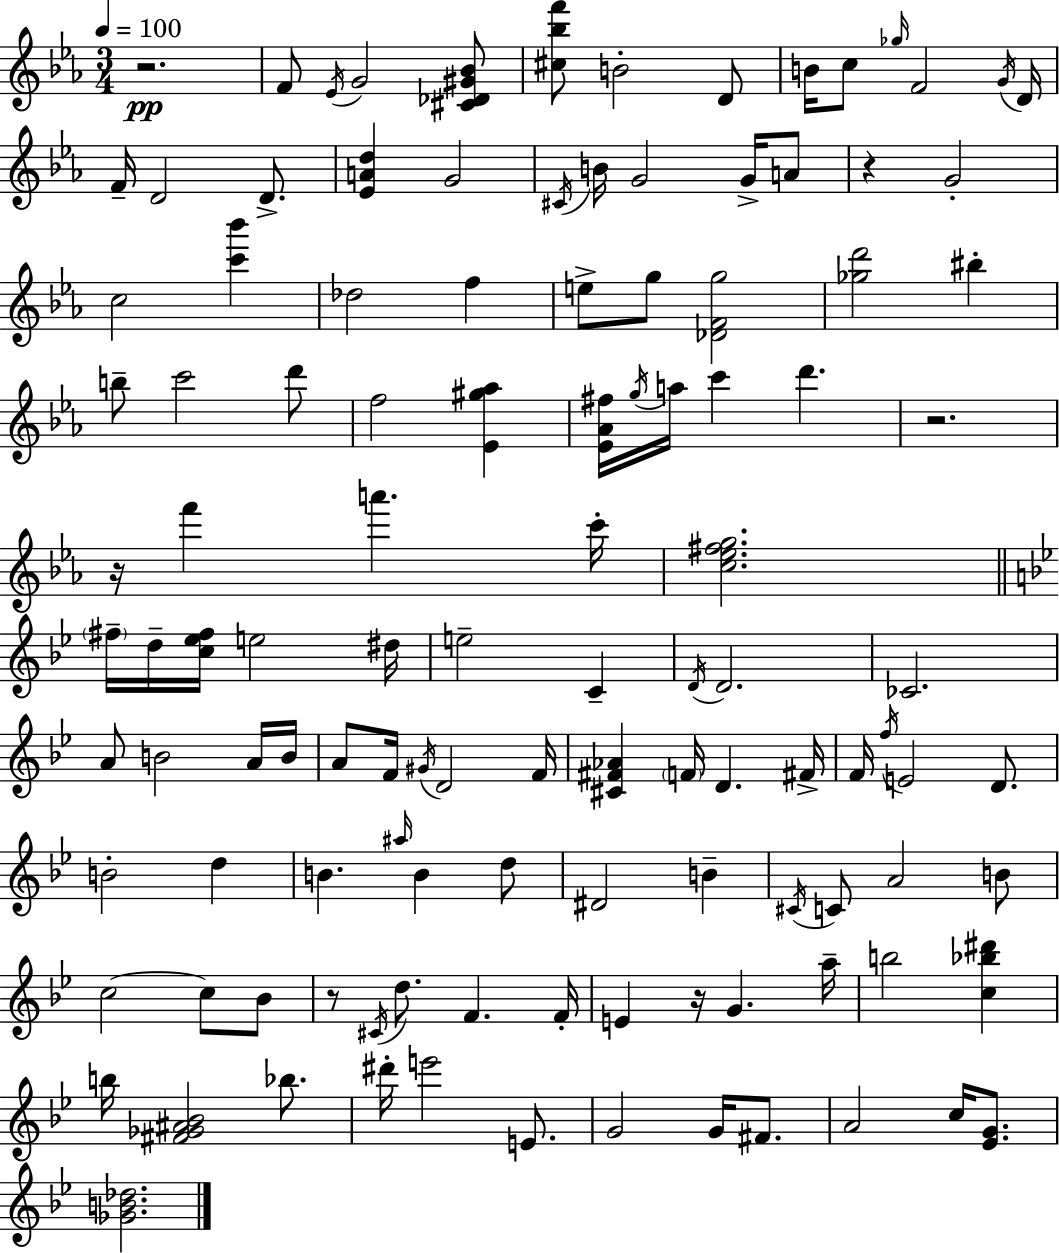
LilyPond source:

{
  \clef treble
  \numericTimeSignature
  \time 3/4
  \key ees \major
  \tempo 4 = 100
  r2.\pp | f'8 \acciaccatura { ees'16 } g'2 <cis' des' gis' bes'>8 | <cis'' bes'' f'''>8 b'2-. d'8 | b'16 c''8 \grace { ges''16 } f'2 \acciaccatura { g'16 } d'16 | \break f'16-- d'2 d'8.-> | <ees' a' d''>4 g'2 | \acciaccatura { cis'16 } b'16 g'2 g'16-> a'8 | r4 g'2-. | \break c''2 <c''' bes'''>4 | des''2 f''4 | e''8-> g''8 <des' f' g''>2 | <ges'' d'''>2 bis''4-. | \break b''8-- c'''2 d'''8 | f''2 <ees' gis'' aes''>4 | <ees' aes' fis''>16 \acciaccatura { g''16 } a''16 c'''4 d'''4. | r2. | \break r16 f'''4 a'''4. c'''16-. | <c'' ees'' fis'' g''>2. | \bar "||" \break \key bes \major \parenthesize fis''16-- d''16-- <c'' ees'' fis''>16 e''2 dis''16 | e''2-- c'4-- | \acciaccatura { d'16 } d'2. | ces'2. | \break a'8 b'2 a'16 b'16 | a'8 f'16 \acciaccatura { gis'16 } d'2 f'16 | <cis' fis' aes'>4 \parenthesize f'16 d'4. fis'16-> | f'16 \acciaccatura { f''16 } e'2 d'8. | \break b'2-. d''4 | b'4. \grace { ais''16 } b'4 d''8 | dis'2 b'4-- | \acciaccatura { cis'16 } c'8 a'2 b'8 | \break c''2~ c''8 bes'8 | r8 \acciaccatura { cis'16 } d''8. f'4. f'16-. | e'4 r16 g'4. a''16-- | b''2 <c'' bes'' dis'''>4 | \break b''16 <fis' ges' ais' bes'>2 bes''8. | dis'''16-. e'''2 e'8. | g'2 g'16 fis'8. | a'2 c''16 <ees' g'>8. | \break <ges' b' des''>2. | \bar "|."
}